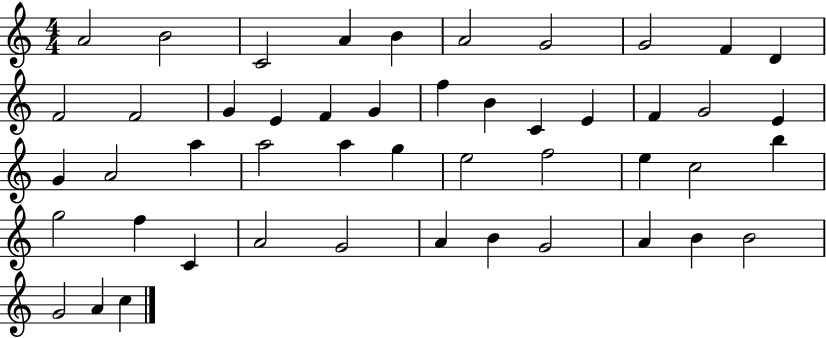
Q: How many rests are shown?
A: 0